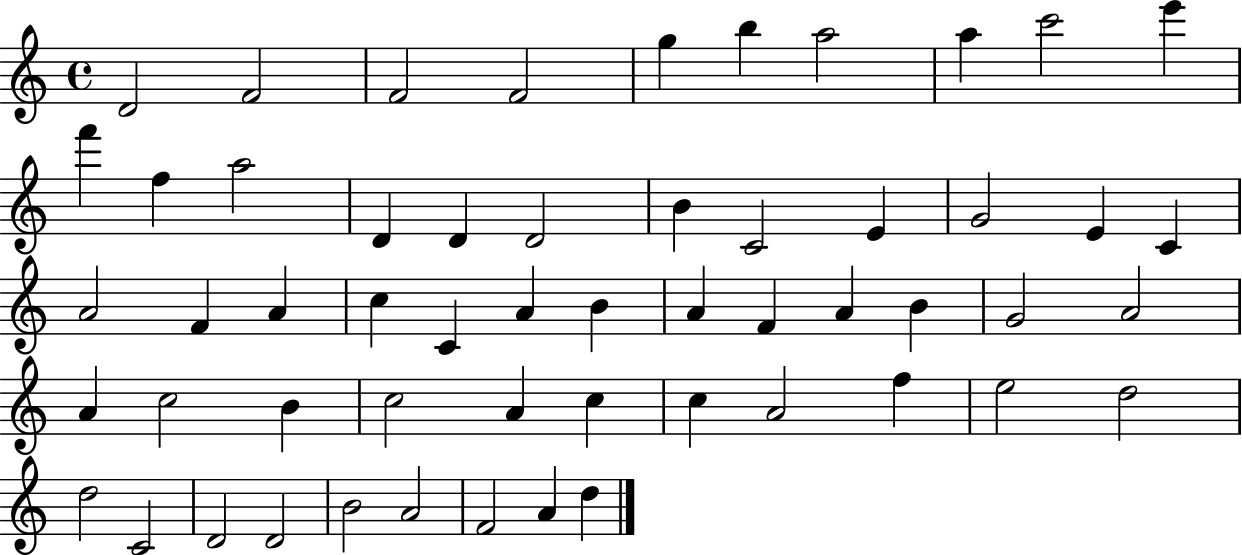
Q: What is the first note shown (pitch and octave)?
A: D4